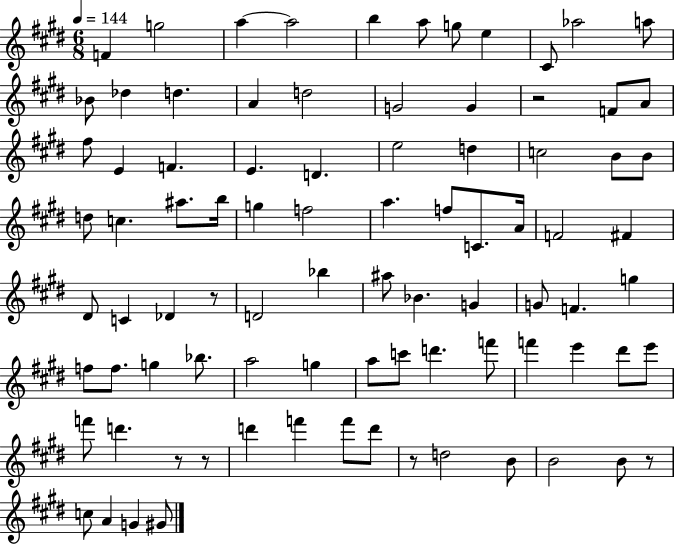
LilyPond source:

{
  \clef treble
  \numericTimeSignature
  \time 6/8
  \key e \major
  \tempo 4 = 144
  f'4 g''2 | a''4~ a''2 | b''4 a''8 g''8 e''4 | cis'8 aes''2 a''8 | \break bes'8 des''4 d''4. | a'4 d''2 | g'2 g'4 | r2 f'8 a'8 | \break fis''8 e'4 f'4. | e'4. d'4. | e''2 d''4 | c''2 b'8 b'8 | \break d''8 c''4. ais''8. b''16 | g''4 f''2 | a''4. f''8 c'8. a'16 | f'2 fis'4 | \break dis'8 c'4 des'4 r8 | d'2 bes''4 | ais''8 bes'4. g'4 | g'8 f'4. g''4 | \break f''8 f''8. g''4 bes''8. | a''2 g''4 | a''8 c'''8 d'''4. f'''8 | f'''4 e'''4 dis'''8 e'''8 | \break f'''8 d'''4. r8 r8 | d'''4 f'''4 f'''8 d'''8 | r8 d''2 b'8 | b'2 b'8 r8 | \break c''8 a'4 g'4 gis'8 | \bar "|."
}